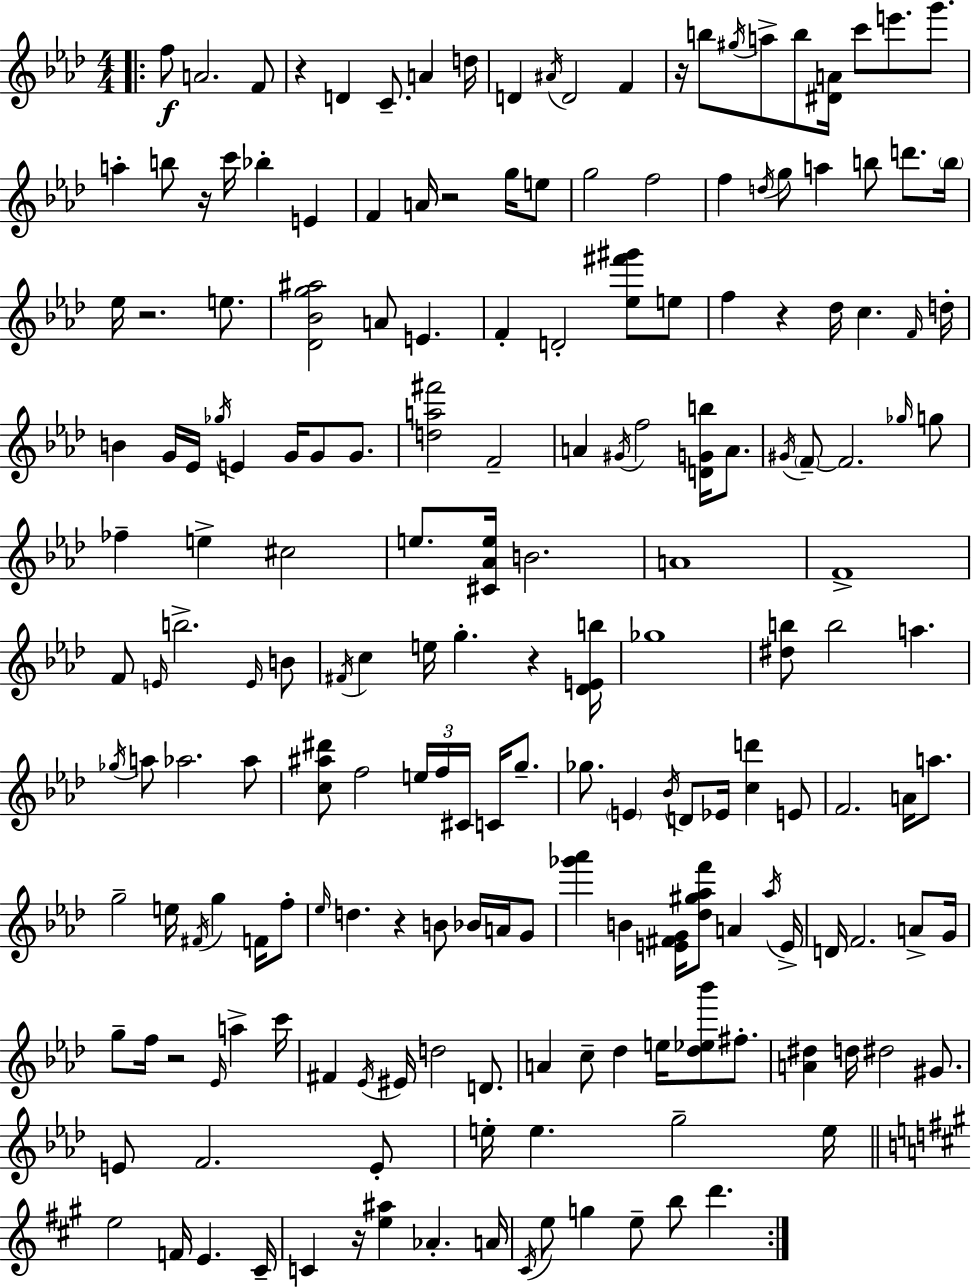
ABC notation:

X:1
T:
M:4/4
L:1/8
K:Ab
|: !f!f =A6 F | z2 =D2 !tenuto!C3/2 =A2 =d/2 | =D2 {/^A/2} =D4 F2 | z/2 =b {/^g/2} !accent!=a =b [^D=A]/2 c' =e'3/2 =g'3/2 |
.=a2 =b z/2 c'/2 ._b2 =E2 | F2 =A/2 z4 g/2 =e | g4 f4 | f2 {/=d/2} g =a2 =b =d'3/2 =b/2 |
e/2 z6 =e3/2 | [DBg^a]4 =A =E3 | .F2 .=D4 [e^f'^g'] =e | f2 z2 d/2 c3 {F/2} .=d/2 |
=B2 G/2 E/2 {/_g/2} =E2 =G/2 =G =G3/2 | [=d=a^f']4 !tenuto!=F4 | =A2 {/^G/2} f4 [=D=G=b]/2 =A3/2 | {/^G/2} !tenuto!F- F6 {_g/2} =g |
!tenuto!_f2 !accent!=e2 ^c4 | =e3/2 [^CA=e]/2 =B6 | =A8 | !accent!F8 |
F {=E/2} !accent!=b6 {=E/2} =B | {/^F/2} c2 =e/2 .g3 z2 [D=E=b]/2 | _g8 | [^d=b] =b4 =a3 |
{/_g/2} =a _a6 _a | [c^a^d'] f4 (3=e/2 f/2 ^C/2 =C/2 !tenuto!g3/2 | _g3/2 =E2 {/B/2} =D _E/2 [c=d']2 =E | F6 =A/2 =a3/2 |
!tenuto!g4 =e/2 {/^F/2} g2 =F/2 .=f | {e/2} =d3 z2 =B _B/2 =A/2 G | [_g'a']2 =B2 [=E^F=G]/2 [d^ga=f'] =A2 {/_a/2} !accent!=E/2 | =D/2 F6 !accent!=A G/2 |
!tenuto!g f/2 z4 {E/2} !accent!=a2 c'/2 | ^F2 {/E/2} ^E/2 =d4 =D3/2 | =A2 !tenuto!c d2 =e/2 [d_eb'] .^f3/2 | [=A^d]2 =d/2 ^d4 ^G3/2 |
=E F6 .=E | .=e/2 =e3 !tenuto!g4 =e/2 ||
K:A
e4 =F/2 E3 !tenuto!C/2 | =C2 z/2 [e^a]2 ._A3 =A/2 | {/C/2} e =g2 !tenuto!e b d'3 :|